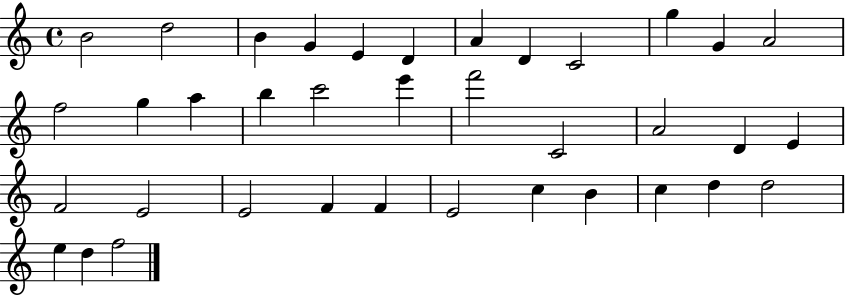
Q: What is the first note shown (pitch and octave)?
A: B4